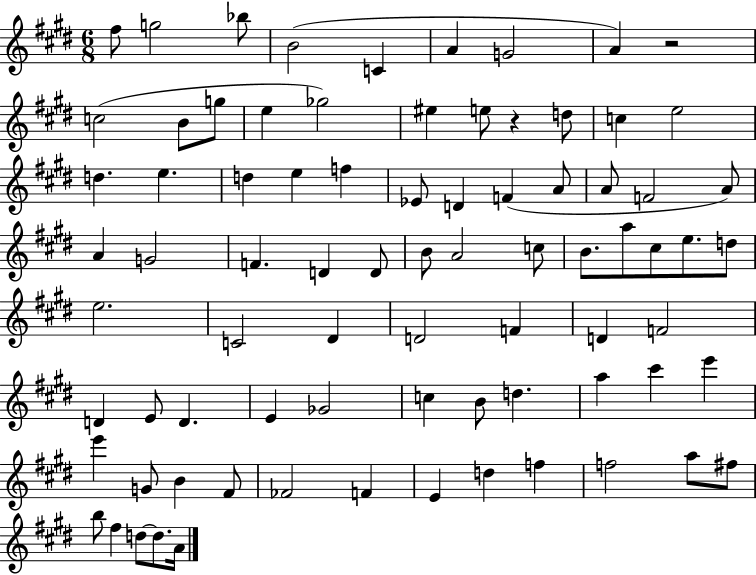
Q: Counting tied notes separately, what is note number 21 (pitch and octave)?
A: D5